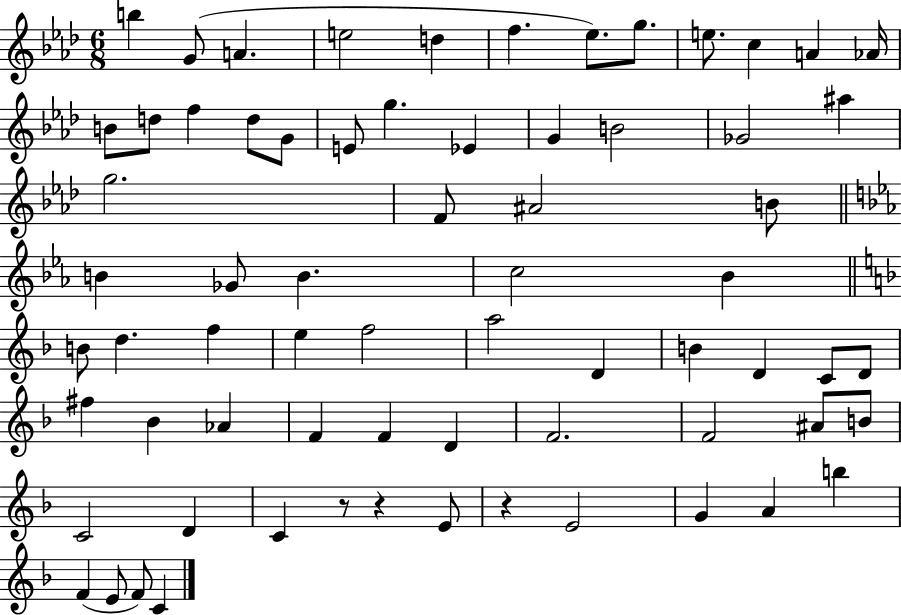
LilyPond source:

{
  \clef treble
  \numericTimeSignature
  \time 6/8
  \key aes \major
  b''4 g'8( a'4. | e''2 d''4 | f''4. ees''8.) g''8. | e''8. c''4 a'4 aes'16 | \break b'8 d''8 f''4 d''8 g'8 | e'8 g''4. ees'4 | g'4 b'2 | ges'2 ais''4 | \break g''2. | f'8 ais'2 b'8 | \bar "||" \break \key ees \major b'4 ges'8 b'4. | c''2 bes'4 | \bar "||" \break \key f \major b'8 d''4. f''4 | e''4 f''2 | a''2 d'4 | b'4 d'4 c'8 d'8 | \break fis''4 bes'4 aes'4 | f'4 f'4 d'4 | f'2. | f'2 ais'8 b'8 | \break c'2 d'4 | c'4 r8 r4 e'8 | r4 e'2 | g'4 a'4 b''4 | \break f'4( e'8 f'8) c'4 | \bar "|."
}